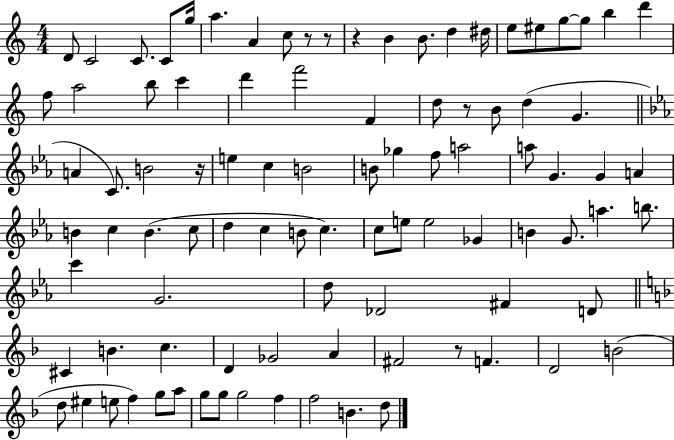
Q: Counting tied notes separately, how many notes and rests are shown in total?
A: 94